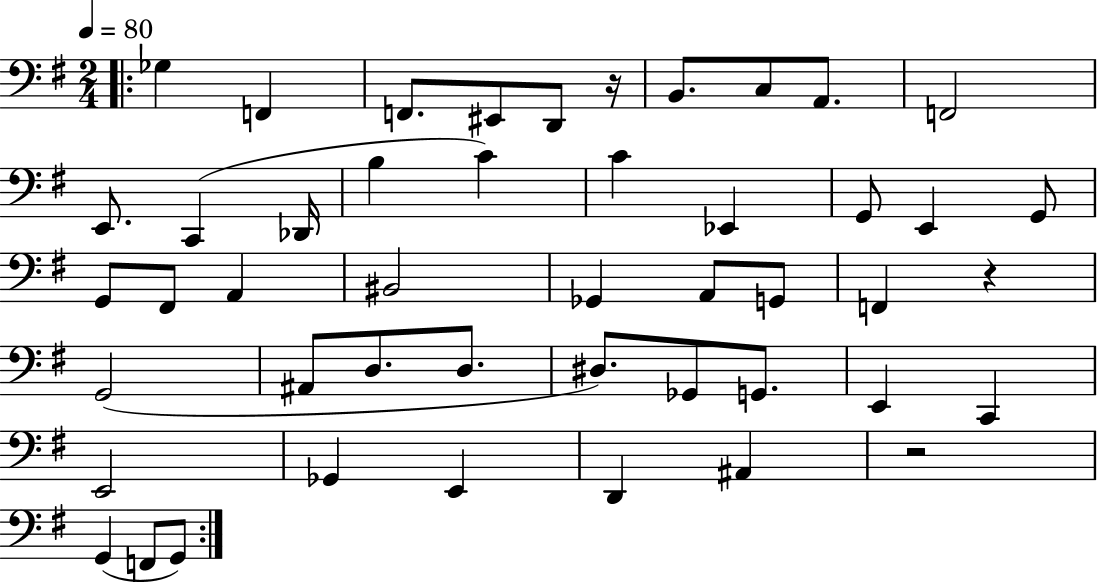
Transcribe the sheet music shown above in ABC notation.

X:1
T:
M:2/4
L:1/8
Q:1/4=80
K:G clef=bass
|: _G,2 =F,,2 | =F,,3/2 ^E,, D,, z/2 | B,,3/2 C, A,,3/2 | =F,,4 |
E,,3/2 (C,,2 _D,,/2 | B,2 C2) | C2 _E,,2 | G,, E,,2 G,, |
G,, F,, A,,2 | ^B,,4 | _G,,2 A,, =G,, | =F,,2 z2 |
(G,,4 | ^A,, D,3/2 D,3/2 | ^D,3/2) _G,, =G,,3/2 | E,,2 C,,2 |
E,,4 | _G,,2 E,,2 | D,,2 ^A,,2 | z4 |
(G,,2 =F,, G,,) :|